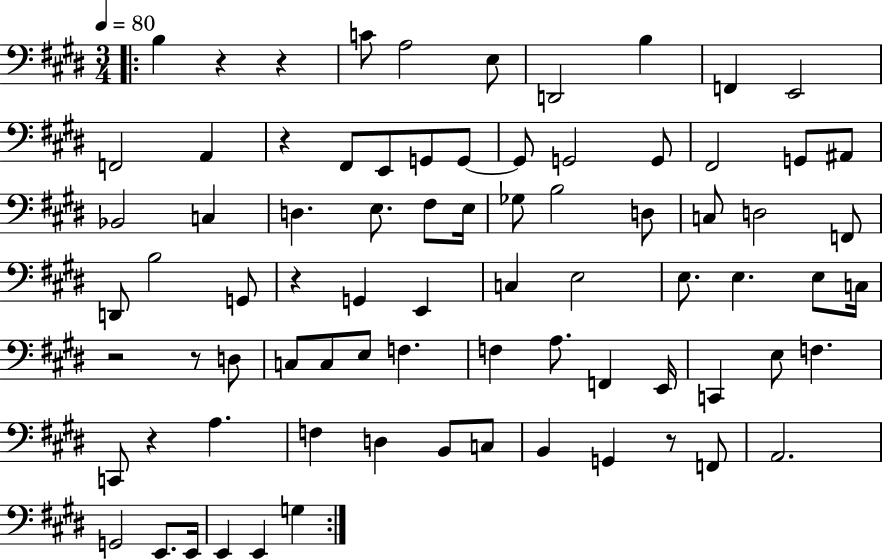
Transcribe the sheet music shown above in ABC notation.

X:1
T:
M:3/4
L:1/8
Q:1/4=80
K:E clef=bass
|: B,2 z2 z2 | =C A,4 E, | =D,,4 B,2 | =F,,2 E,,4 |
=F,,4 A,,2 | z2 F,, E,, =G,, =G,,- | =G,, =G,,4 =G,, | F,,4 =G,, ^A,, |
_B,,4 =C,2 | =D,3 E,3/2 F, E,/2 | _G, B,4 =D, | =C, =D,4 =F,, |
=D,, B,4 =G,, | z2 =G,,2 E,,2 | =C,2 E,4 | E,3/2 E,3 E, =C,/2 |
z4 z =D, | =C, =C, E, =F,3 | =F,2 A,3/2 =F,,2 E,,/2 | =C,,2 E, =F,3 |
=C,, z2 A,3 | =F,2 =D,2 B,, =C, | B,,2 =G,,2 z =F,, | A,,6 |
=G,,4 E,,3/2 E,,/2 | E,,2 E,,2 =G,2 :|